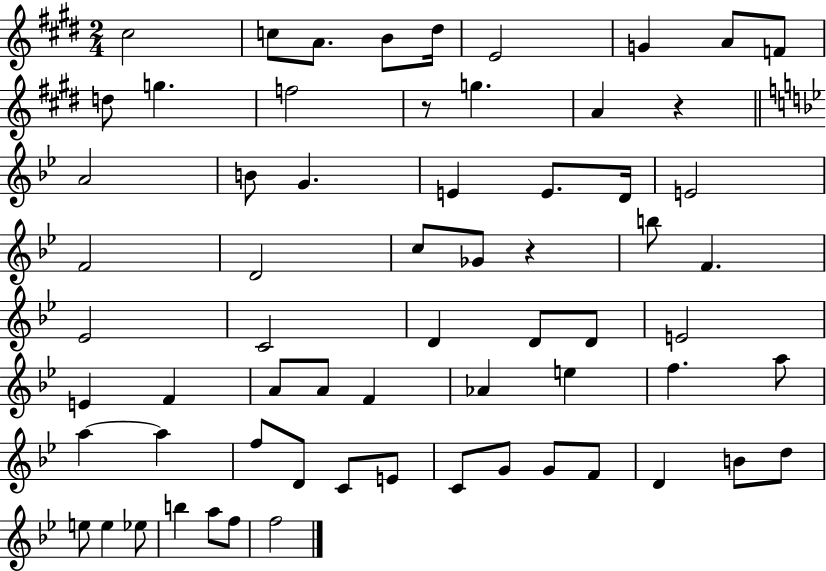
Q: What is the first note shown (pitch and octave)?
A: C#5